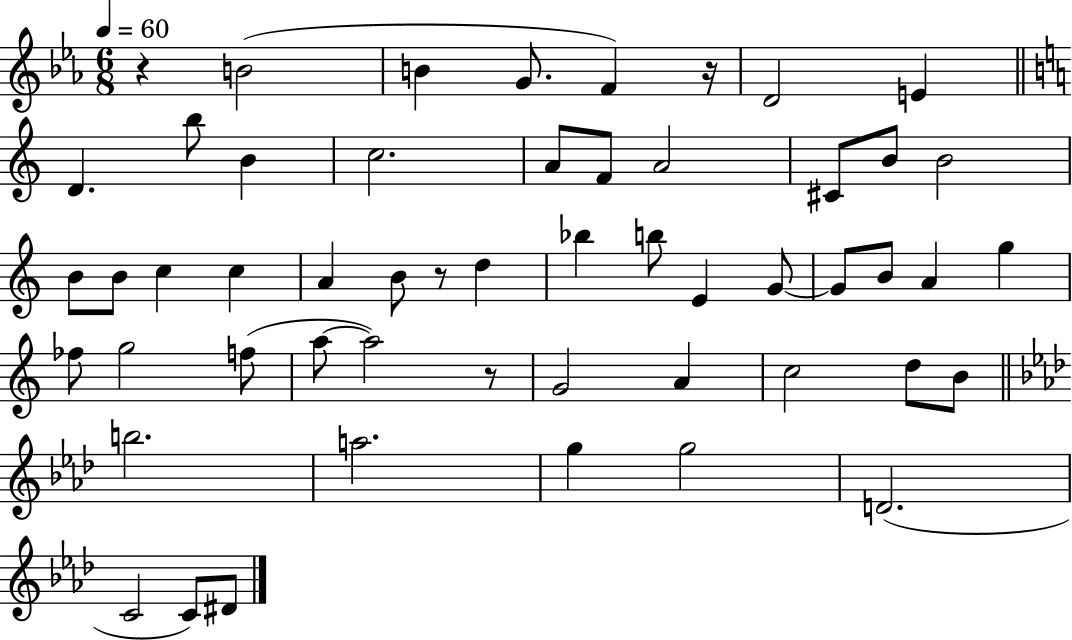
R/q B4/h B4/q G4/e. F4/q R/s D4/h E4/q D4/q. B5/e B4/q C5/h. A4/e F4/e A4/h C#4/e B4/e B4/h B4/e B4/e C5/q C5/q A4/q B4/e R/e D5/q Bb5/q B5/e E4/q G4/e G4/e B4/e A4/q G5/q Fb5/e G5/h F5/e A5/e A5/h R/e G4/h A4/q C5/h D5/e B4/e B5/h. A5/h. G5/q G5/h D4/h. C4/h C4/e D#4/e